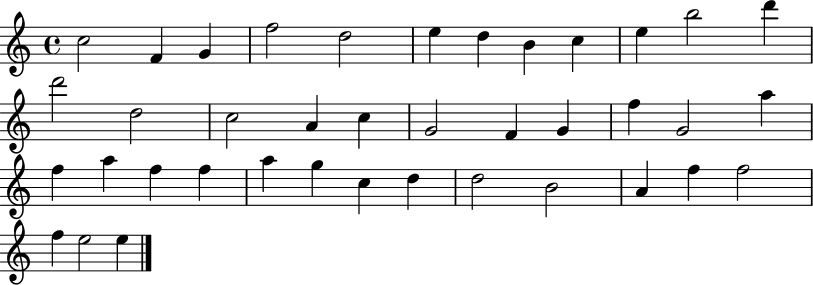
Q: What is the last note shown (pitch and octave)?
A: E5